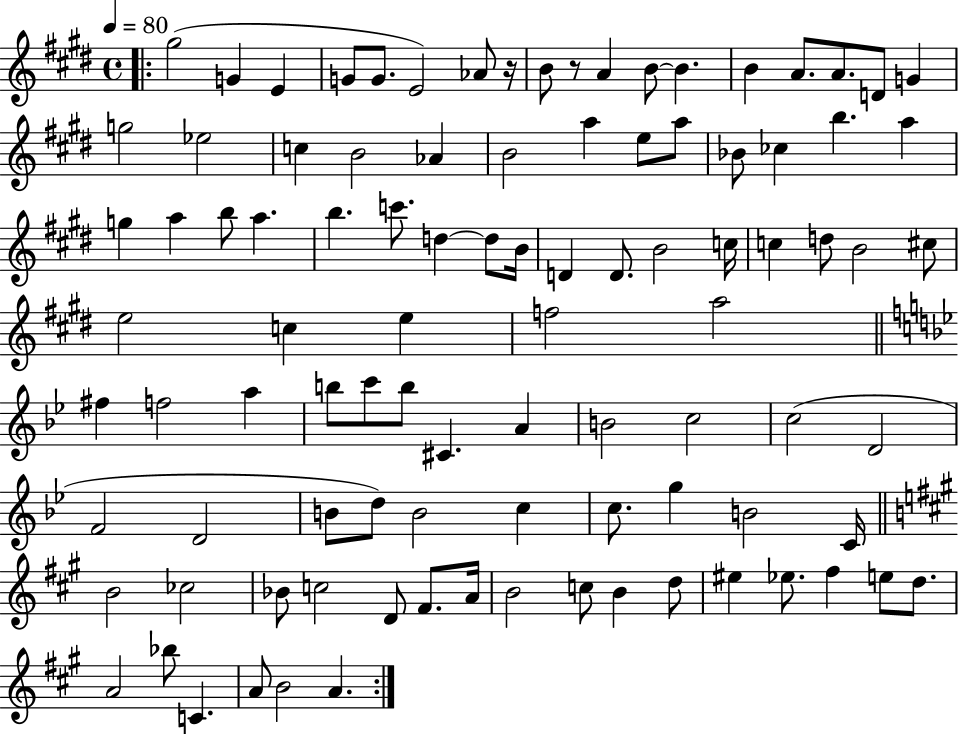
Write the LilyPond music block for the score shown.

{
  \clef treble
  \time 4/4
  \defaultTimeSignature
  \key e \major
  \tempo 4 = 80
  \repeat volta 2 { \bar ".|:" gis''2( g'4 e'4 | g'8 g'8. e'2) aes'8 r16 | b'8 r8 a'4 b'8~ b'4. | b'4 a'8. a'8. d'8 g'4 | \break g''2 ees''2 | c''4 b'2 aes'4 | b'2 a''4 e''8 a''8 | bes'8 ces''4 b''4. a''4 | \break g''4 a''4 b''8 a''4. | b''4. c'''8. d''4~ d''8 b'16 | d'4 d'8. b'2 c''16 | c''4 d''8 b'2 cis''8 | \break e''2 c''4 e''4 | f''2 a''2 | \bar "||" \break \key bes \major fis''4 f''2 a''4 | b''8 c'''8 b''8 cis'4. a'4 | b'2 c''2 | c''2( d'2 | \break f'2 d'2 | b'8 d''8) b'2 c''4 | c''8. g''4 b'2 c'16 | \bar "||" \break \key a \major b'2 ces''2 | bes'8 c''2 d'8 fis'8. a'16 | b'2 c''8 b'4 d''8 | eis''4 ees''8. fis''4 e''8 d''8. | \break a'2 bes''8 c'4. | a'8 b'2 a'4. | }
}